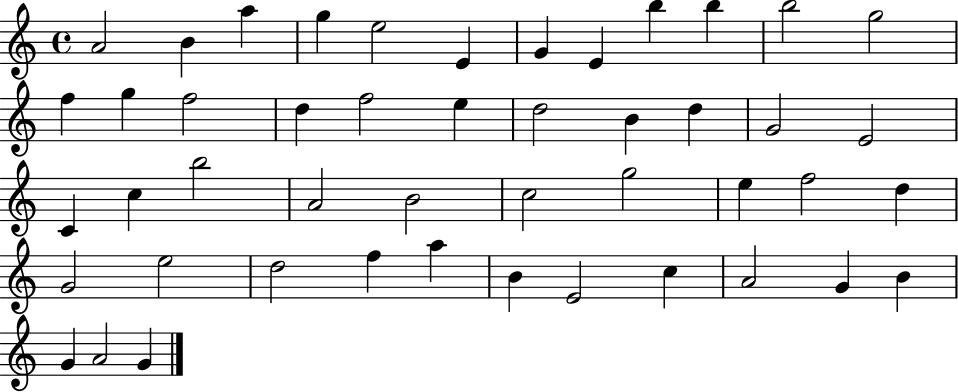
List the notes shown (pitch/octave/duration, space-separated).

A4/h B4/q A5/q G5/q E5/h E4/q G4/q E4/q B5/q B5/q B5/h G5/h F5/q G5/q F5/h D5/q F5/h E5/q D5/h B4/q D5/q G4/h E4/h C4/q C5/q B5/h A4/h B4/h C5/h G5/h E5/q F5/h D5/q G4/h E5/h D5/h F5/q A5/q B4/q E4/h C5/q A4/h G4/q B4/q G4/q A4/h G4/q